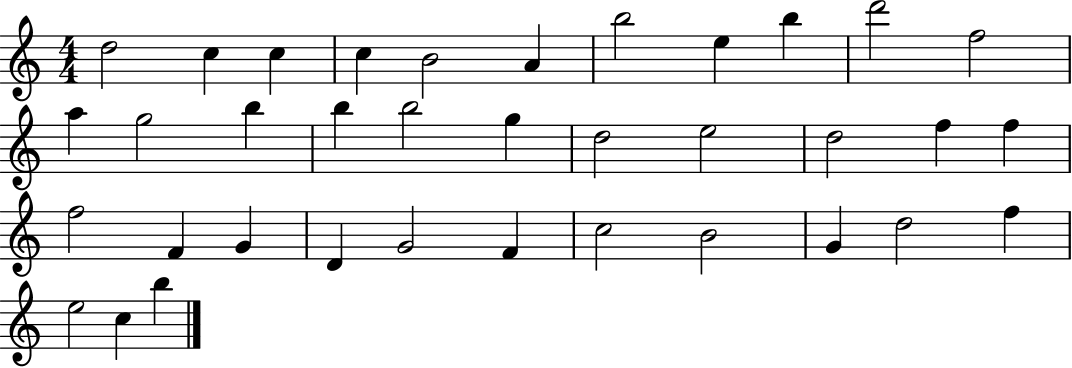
{
  \clef treble
  \numericTimeSignature
  \time 4/4
  \key c \major
  d''2 c''4 c''4 | c''4 b'2 a'4 | b''2 e''4 b''4 | d'''2 f''2 | \break a''4 g''2 b''4 | b''4 b''2 g''4 | d''2 e''2 | d''2 f''4 f''4 | \break f''2 f'4 g'4 | d'4 g'2 f'4 | c''2 b'2 | g'4 d''2 f''4 | \break e''2 c''4 b''4 | \bar "|."
}